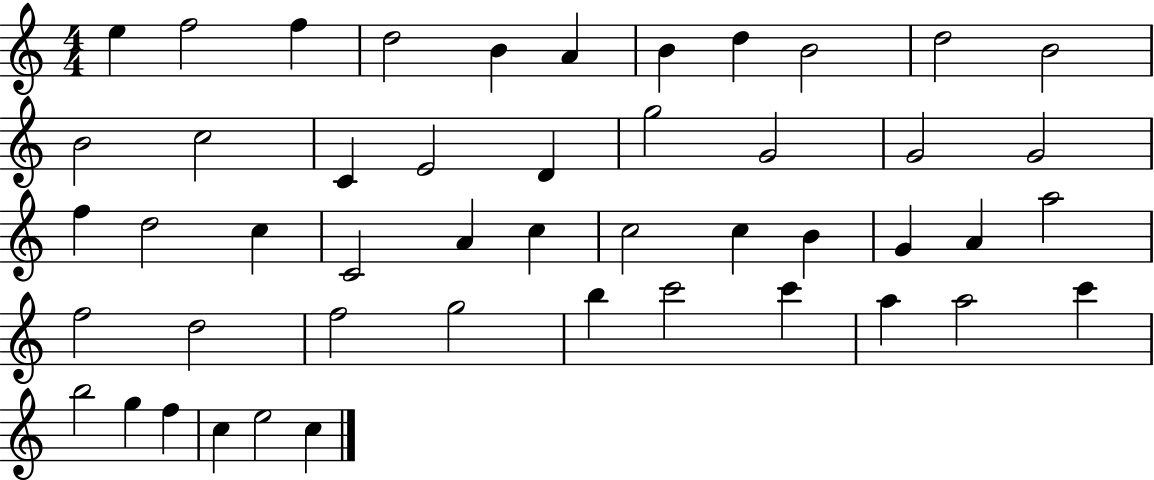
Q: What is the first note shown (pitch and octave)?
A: E5